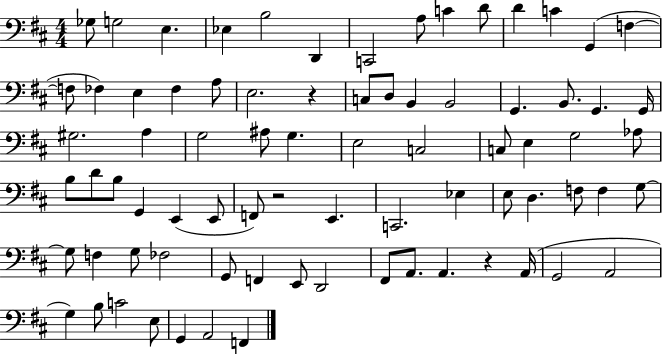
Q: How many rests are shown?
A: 3